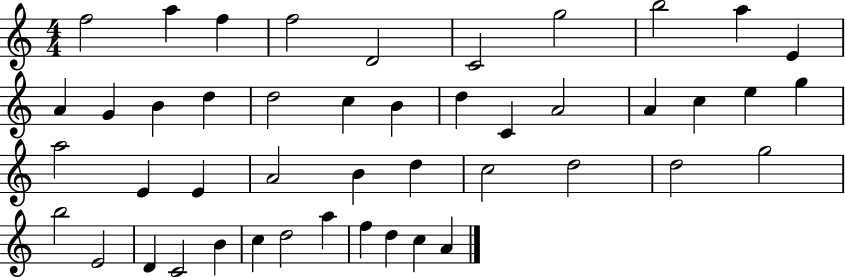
{
  \clef treble
  \numericTimeSignature
  \time 4/4
  \key c \major
  f''2 a''4 f''4 | f''2 d'2 | c'2 g''2 | b''2 a''4 e'4 | \break a'4 g'4 b'4 d''4 | d''2 c''4 b'4 | d''4 c'4 a'2 | a'4 c''4 e''4 g''4 | \break a''2 e'4 e'4 | a'2 b'4 d''4 | c''2 d''2 | d''2 g''2 | \break b''2 e'2 | d'4 c'2 b'4 | c''4 d''2 a''4 | f''4 d''4 c''4 a'4 | \break \bar "|."
}